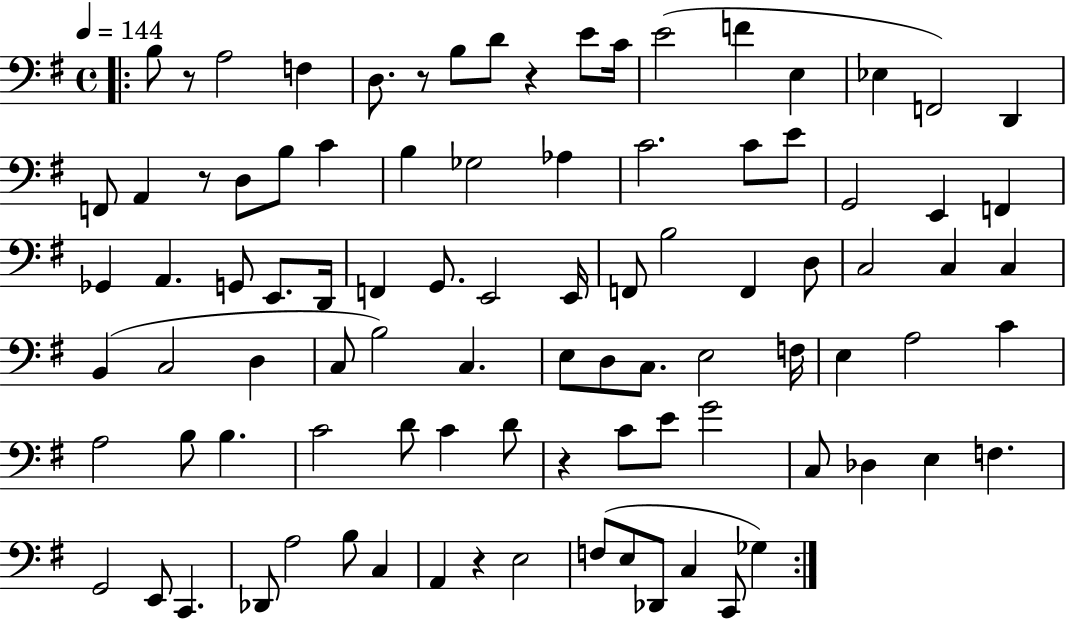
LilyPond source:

{
  \clef bass
  \time 4/4
  \defaultTimeSignature
  \key g \major
  \tempo 4 = 144
  \repeat volta 2 { \bar ".|:" b8 r8 a2 f4 | d8. r8 b8 d'8 r4 e'8 c'16 | e'2( f'4 e4 | ees4 f,2) d,4 | \break f,8 a,4 r8 d8 b8 c'4 | b4 ges2 aes4 | c'2. c'8 e'8 | g,2 e,4 f,4 | \break ges,4 a,4. g,8 e,8. d,16 | f,4 g,8. e,2 e,16 | f,8 b2 f,4 d8 | c2 c4 c4 | \break b,4( c2 d4 | c8 b2) c4. | e8 d8 c8. e2 f16 | e4 a2 c'4 | \break a2 b8 b4. | c'2 d'8 c'4 d'8 | r4 c'8 e'8 g'2 | c8 des4 e4 f4. | \break g,2 e,8 c,4. | des,8 a2 b8 c4 | a,4 r4 e2 | f8( e8 des,8 c4 c,8 ges4) | \break }
}